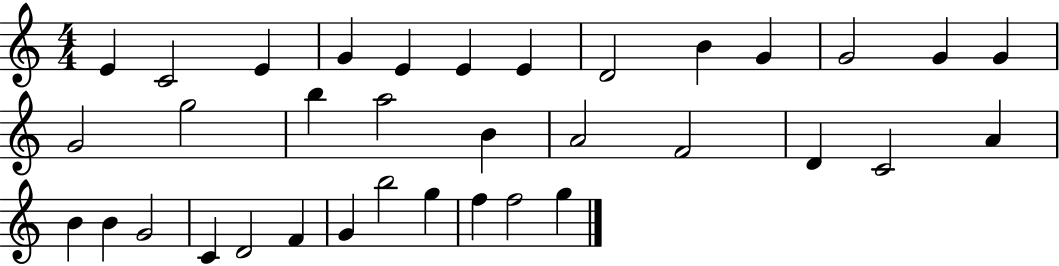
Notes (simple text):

E4/q C4/h E4/q G4/q E4/q E4/q E4/q D4/h B4/q G4/q G4/h G4/q G4/q G4/h G5/h B5/q A5/h B4/q A4/h F4/h D4/q C4/h A4/q B4/q B4/q G4/h C4/q D4/h F4/q G4/q B5/h G5/q F5/q F5/h G5/q